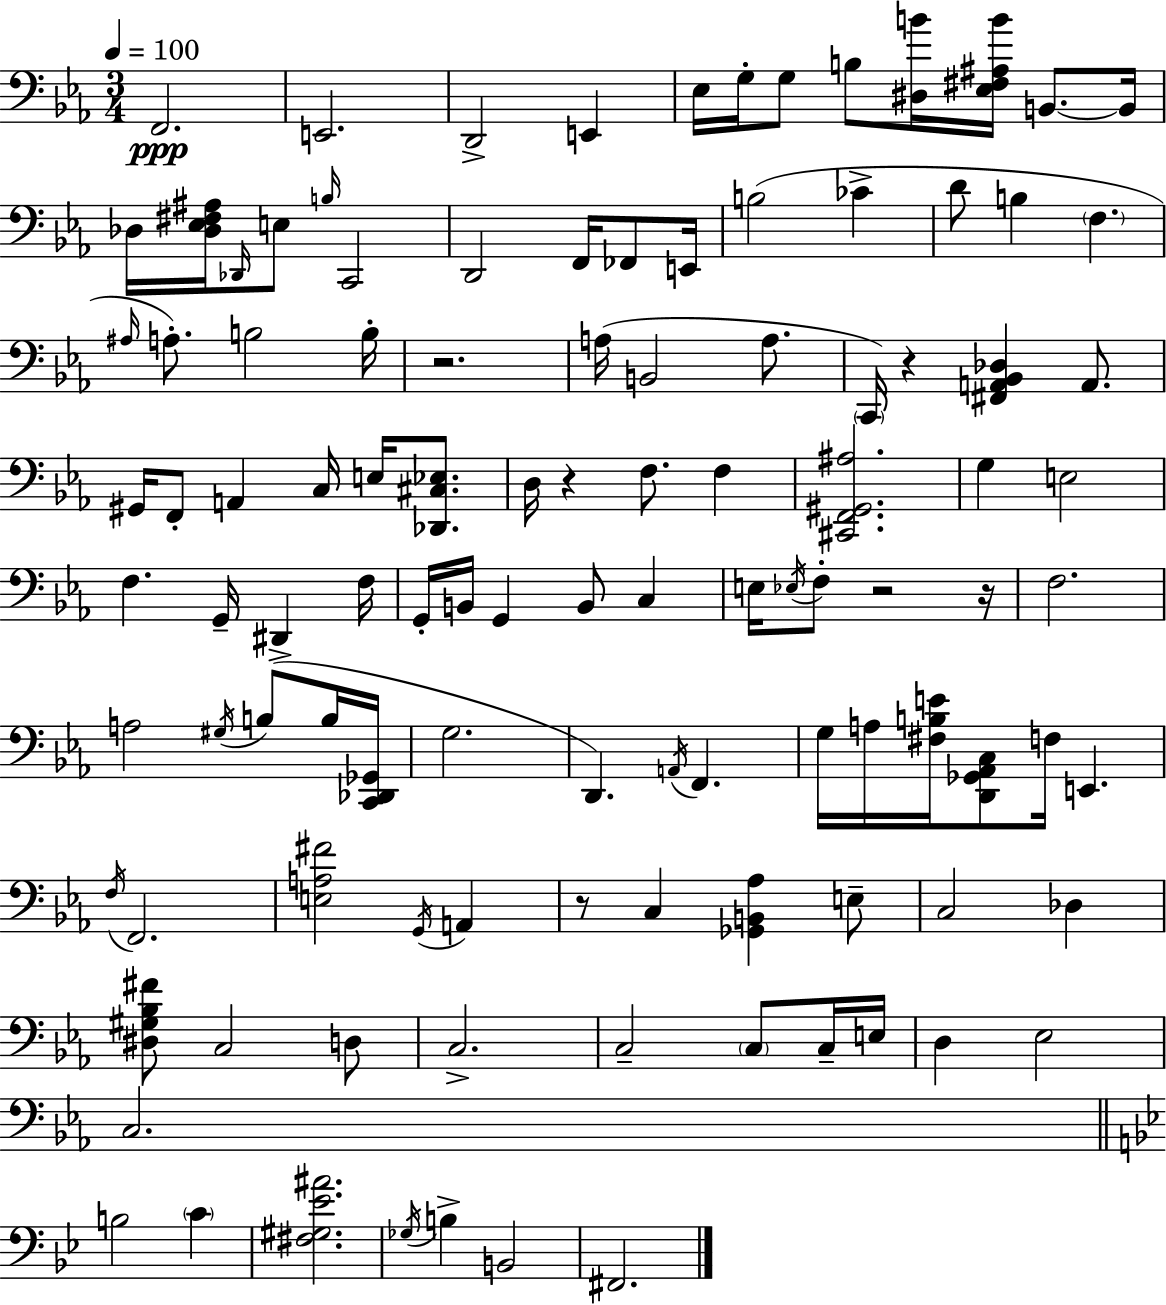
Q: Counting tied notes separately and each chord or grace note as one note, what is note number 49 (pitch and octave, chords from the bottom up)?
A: E3